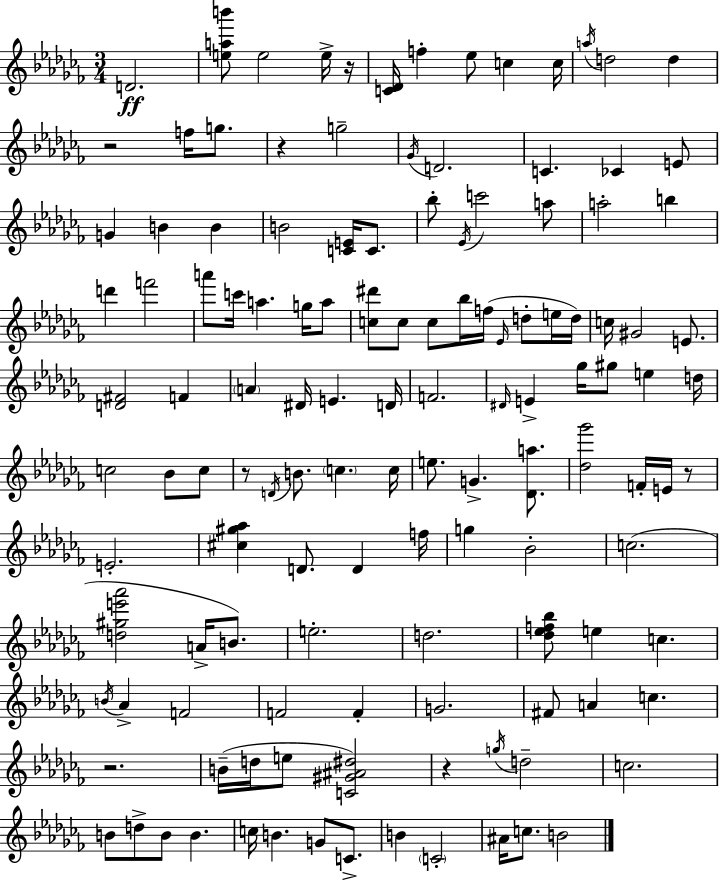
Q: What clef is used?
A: treble